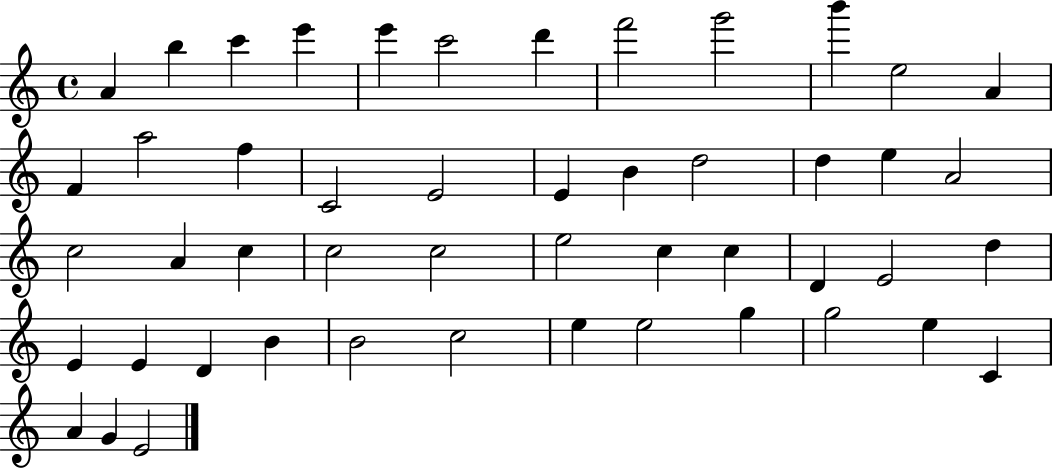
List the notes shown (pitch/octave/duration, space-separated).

A4/q B5/q C6/q E6/q E6/q C6/h D6/q F6/h G6/h B6/q E5/h A4/q F4/q A5/h F5/q C4/h E4/h E4/q B4/q D5/h D5/q E5/q A4/h C5/h A4/q C5/q C5/h C5/h E5/h C5/q C5/q D4/q E4/h D5/q E4/q E4/q D4/q B4/q B4/h C5/h E5/q E5/h G5/q G5/h E5/q C4/q A4/q G4/q E4/h